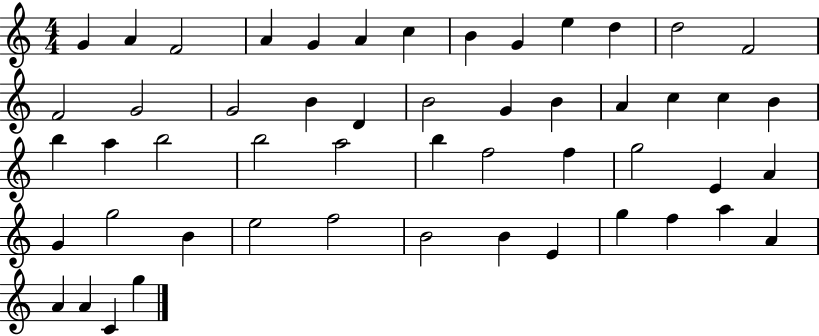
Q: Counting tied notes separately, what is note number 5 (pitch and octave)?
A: G4